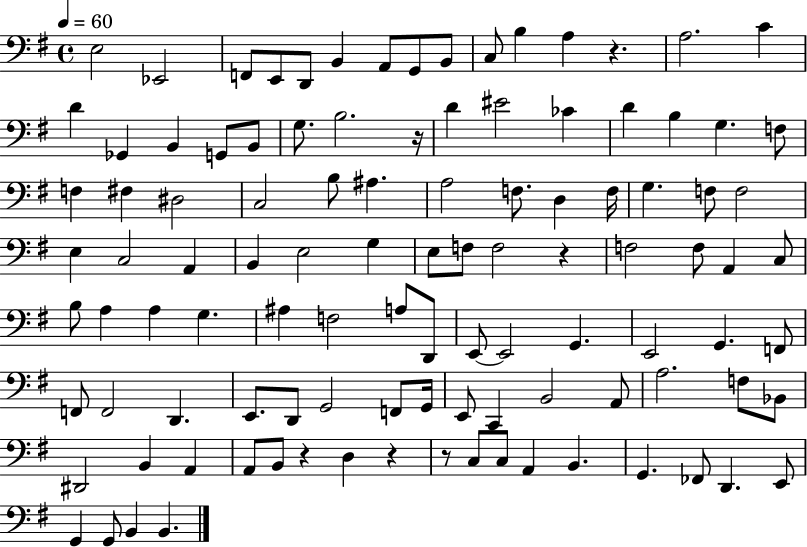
{
  \clef bass
  \time 4/4
  \defaultTimeSignature
  \key g \major
  \tempo 4 = 60
  e2 ees,2 | f,8 e,8 d,8 b,4 a,8 g,8 b,8 | c8 b4 a4 r4. | a2. c'4 | \break d'4 ges,4 b,4 g,8 b,8 | g8. b2. r16 | d'4 eis'2 ces'4 | d'4 b4 g4. f8 | \break f4 fis4 dis2 | c2 b8 ais4. | a2 f8. d4 f16 | g4. f8 f2 | \break e4 c2 a,4 | b,4 e2 g4 | e8 f8 f2 r4 | f2 f8 a,4 c8 | \break b8 a4 a4 g4. | ais4 f2 a8 d,8 | e,8~ e,2 g,4. | e,2 g,4. f,8 | \break f,8 f,2 d,4. | e,8. d,8 g,2 f,8 g,16 | e,8 c,4 b,2 a,8 | a2. f8 bes,8 | \break dis,2 b,4 a,4 | a,8 b,8 r4 d4 r4 | r8 c8 c8 a,4 b,4. | g,4. fes,8 d,4. e,8 | \break g,4 g,8 b,4 b,4. | \bar "|."
}